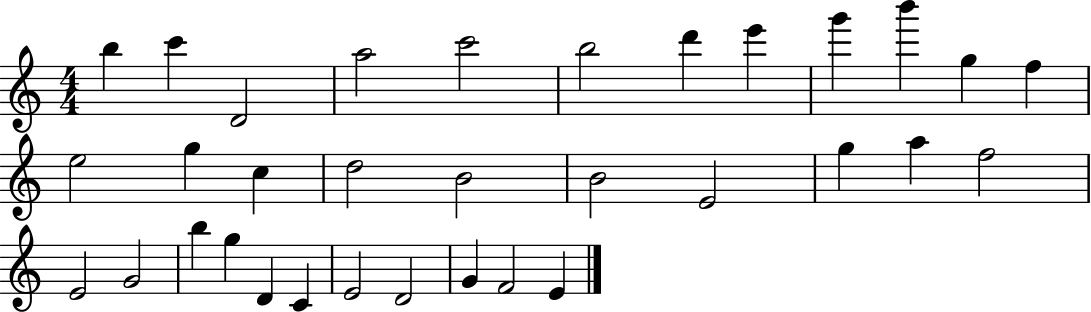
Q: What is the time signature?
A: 4/4